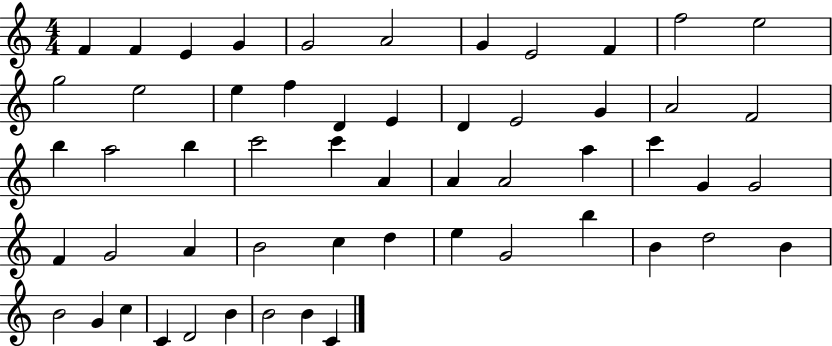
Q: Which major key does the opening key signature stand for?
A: C major